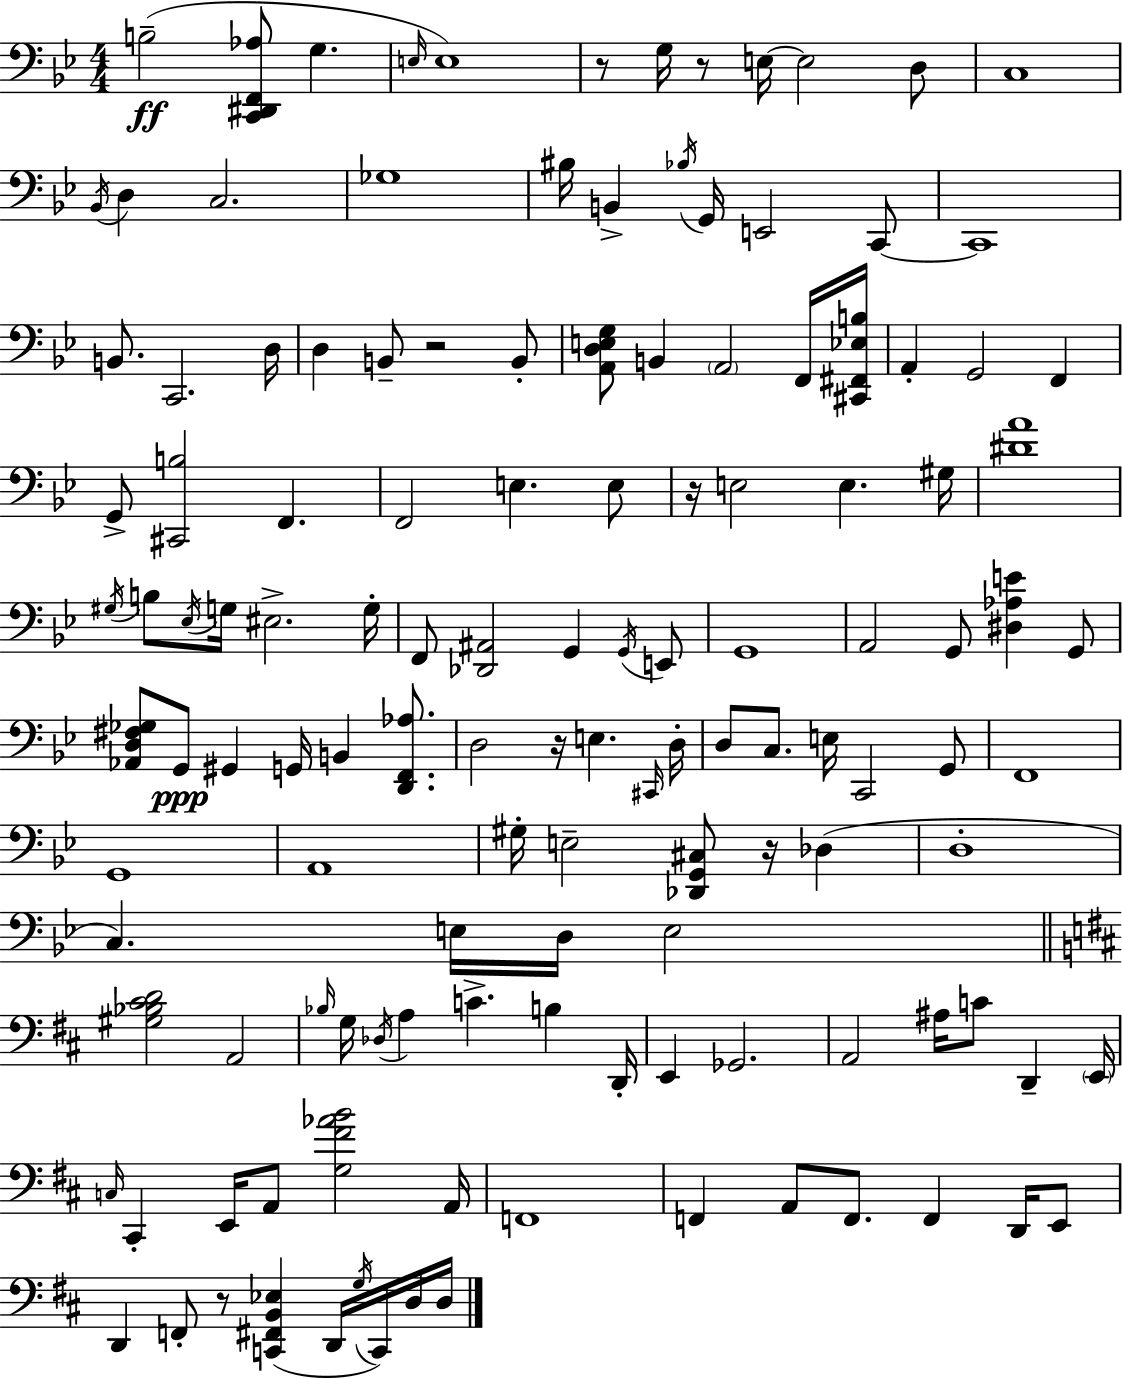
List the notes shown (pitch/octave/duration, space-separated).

B3/h [C2,D#2,F2,Ab3]/e G3/q. {E3/s} E3/w R/e G3/s R/e E3/s E3/h D3/e C3/w {Bb2/s} D3/q C3/h. Gb3/w B#3/s B2/q {Bb3/s} G2/s E2/h C2/e C2/w B2/e. C2/h. D3/s D3/q B2/e R/h B2/e [A2,D3,E3,G3]/e B2/q A2/h F2/s [C#2,F#2,Eb3,B3]/s A2/q G2/h F2/q G2/e [C#2,B3]/h F2/q. F2/h E3/q. E3/e R/s E3/h E3/q. G#3/s [D#4,A4]/w {G#3/s} B3/e {Eb3/s} G3/s E#3/h. G3/s F2/e [Db2,A#2]/h G2/q {G2/s} E2/e G2/w A2/h G2/e [D#3,Ab3,E4]/q G2/e [Ab2,D3,F#3,Gb3]/e G2/e G#2/q G2/s B2/q [D2,F2,Ab3]/e. D3/h R/s E3/q. {C#2/s} D3/s D3/e C3/e. E3/s C2/h G2/e F2/w G2/w A2/w G#3/s E3/h [Db2,G2,C#3]/e R/s Db3/q D3/w C3/q. E3/s D3/s E3/h [G#3,Bb3,C#4,D4]/h A2/h {Bb3/s} G3/s {Db3/s} A3/q C4/q. B3/q D2/s E2/q Gb2/h. A2/h A#3/s C4/e D2/q E2/s {C3/s} C#2/q E2/s A2/e [G3,F#4,Ab4,B4]/h A2/s F2/w F2/q A2/e F2/e. F2/q D2/s E2/e D2/q F2/e R/e [C2,F#2,B2,Eb3]/q D2/s {G3/s} C2/s D3/s D3/s